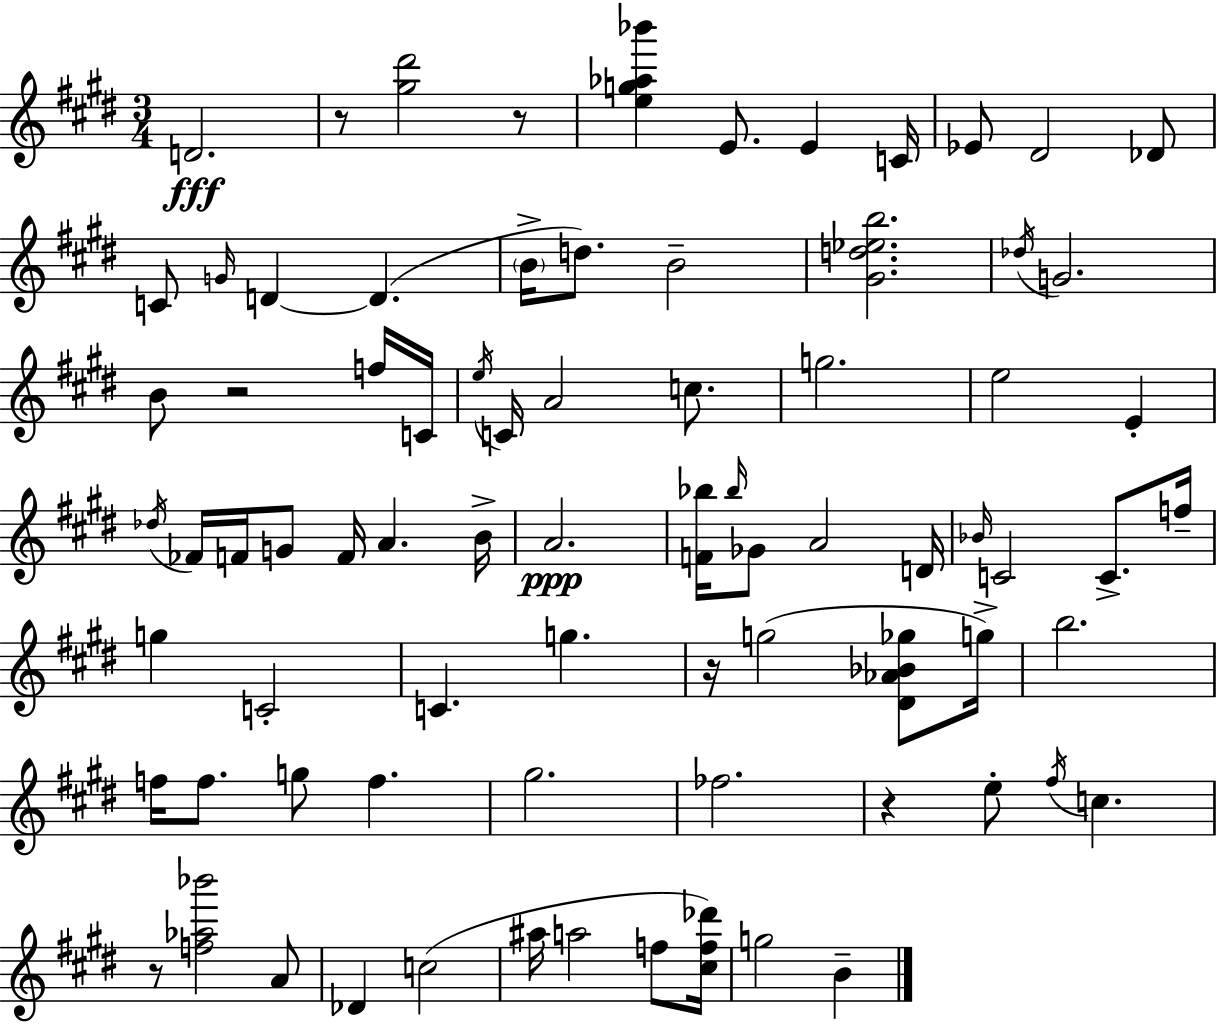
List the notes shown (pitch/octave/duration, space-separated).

D4/h. R/e [G#5,D#6]/h R/e [E5,G5,Ab5,Bb6]/q E4/e. E4/q C4/s Eb4/e D#4/h Db4/e C4/e {G4/s} D4/q D4/q. B4/s D5/e. B4/h [G#4,D5,Eb5,B5]/h. {Db5/s} G4/h. B4/e R/h F5/s C4/s {E5/s} C4/s A4/h C5/e. G5/h. E5/h E4/q {Db5/s} Fb4/s F4/s G4/e F4/s A4/q. B4/s A4/h. [F4,Bb5]/s {Bb5/s} Gb4/e A4/h D4/s {Bb4/s} C4/h C4/e. F5/s G5/q C4/h C4/q. G5/q. R/s G5/h [D#4,Ab4,Bb4,Gb5]/e G5/s B5/h. F5/s F5/e. G5/e F5/q. G#5/h. Fb5/h. R/q E5/e {F#5/s} C5/q. R/e [F5,Ab5,Bb6]/h A4/e Db4/q C5/h A#5/s A5/h F5/e [C#5,F5,Db6]/s G5/h B4/q